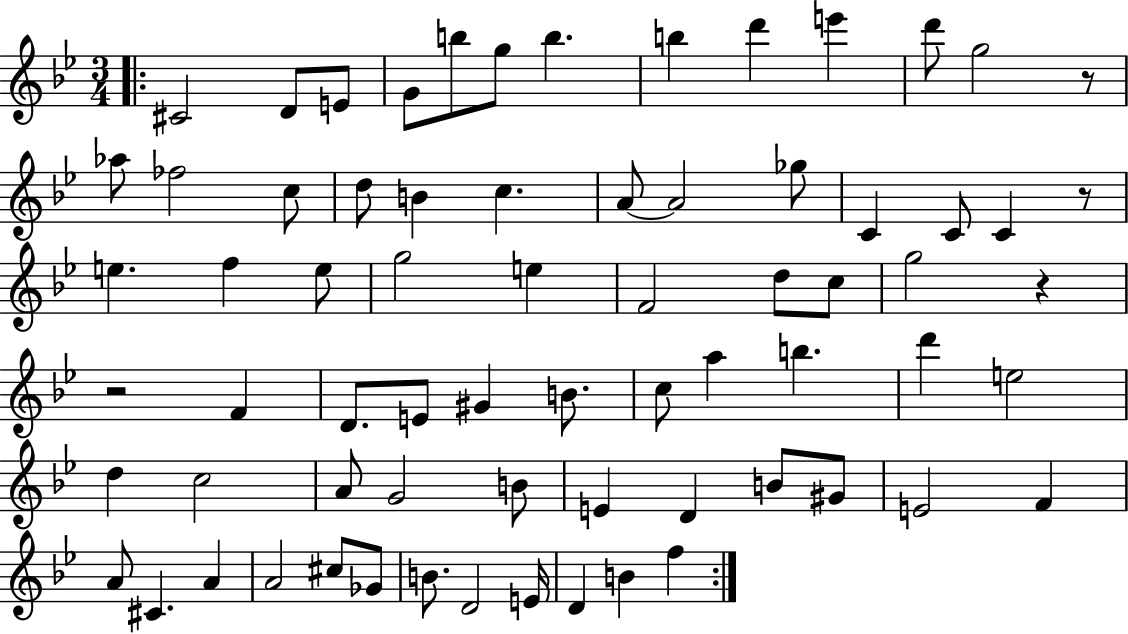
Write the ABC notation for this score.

X:1
T:
M:3/4
L:1/8
K:Bb
|: ^C4 D =E | G =b g =b3 | =b2 d'2 =e'2 | d' g4 z |
_a _f4 c | d =B2 c3 | A- A4 _g | C2 C C2 z |
=e3 f2 =e | g4 =e2 | F4 d c | g4 z2 |
z4 F2 | D3/2 =E ^G2 =B3/2 | c a2 =b3 | d'2 =e4 |
d2 c4 | A G4 =B | =E2 D2 =B ^G | =E4 F2 |
A ^C3 A2 | A4 ^c _G | =B3/2 D4 =E/2 | D2 =B2 f2 :|